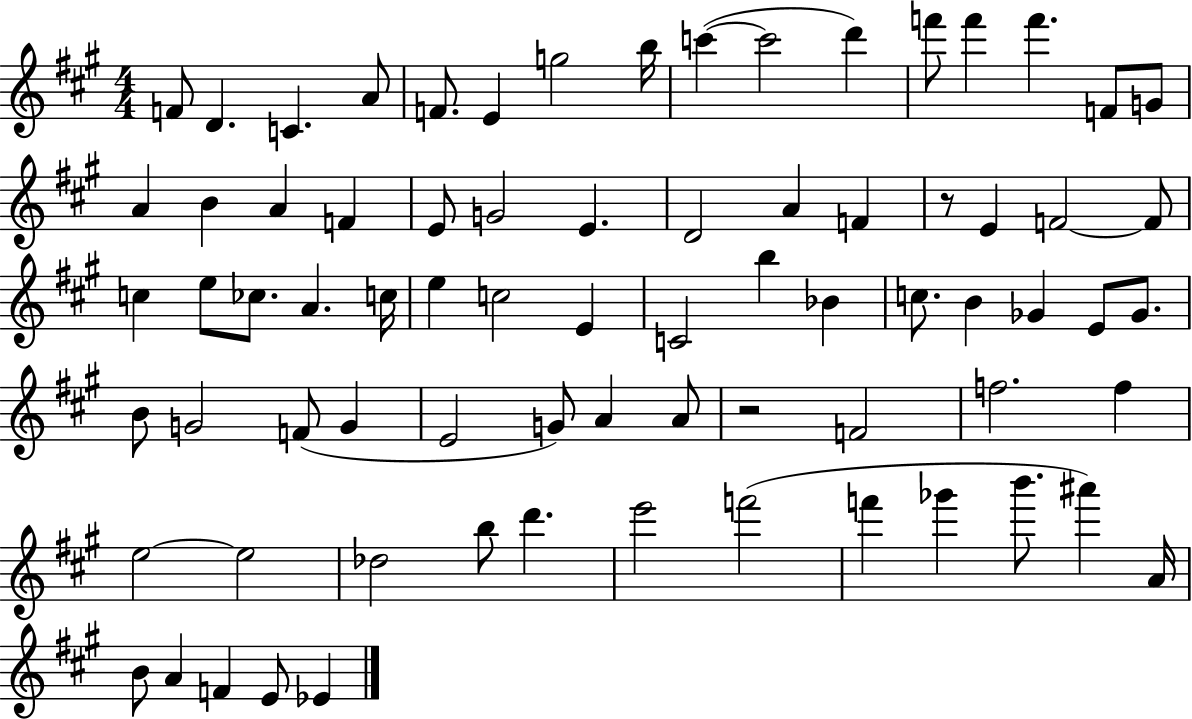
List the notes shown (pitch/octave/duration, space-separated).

F4/e D4/q. C4/q. A4/e F4/e. E4/q G5/h B5/s C6/q C6/h D6/q F6/e F6/q F6/q. F4/e G4/e A4/q B4/q A4/q F4/q E4/e G4/h E4/q. D4/h A4/q F4/q R/e E4/q F4/h F4/e C5/q E5/e Cb5/e. A4/q. C5/s E5/q C5/h E4/q C4/h B5/q Bb4/q C5/e. B4/q Gb4/q E4/e Gb4/e. B4/e G4/h F4/e G4/q E4/h G4/e A4/q A4/e R/h F4/h F5/h. F5/q E5/h E5/h Db5/h B5/e D6/q. E6/h F6/h F6/q Gb6/q B6/e. A#6/q A4/s B4/e A4/q F4/q E4/e Eb4/q